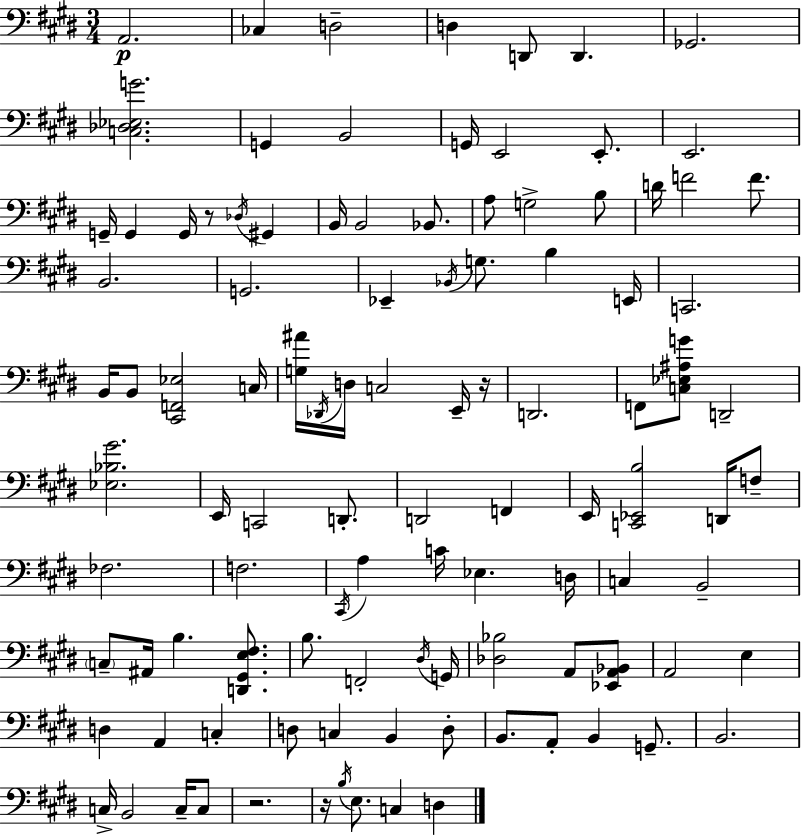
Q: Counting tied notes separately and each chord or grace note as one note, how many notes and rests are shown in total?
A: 105